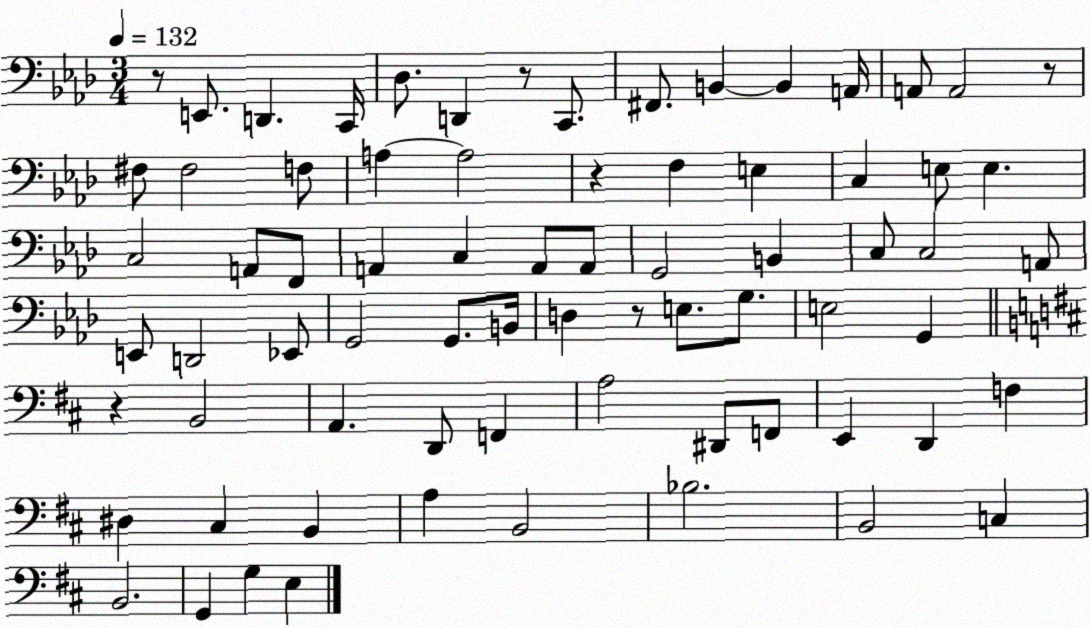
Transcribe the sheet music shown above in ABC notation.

X:1
T:
M:3/4
L:1/8
Q:1/4=132
K:Ab clef=bass
z =E,,3/2 =D,,3 C,,/2 | D,3/2 =D,,2 z C,,3/2 | ^F,,3/2 =B,,2- =B,,2 =A,,/2 | =A,, =A,,4 z |
^F, ^F,4 =F, | =A,2- =A,4 | z2 F,2 =E,2 | C,2 =E, =E,3 |
C,4 =A,, F,, | =A,,2 C,2 =A,, =A,, | G,,4 =B,,2 | C, C,4 =A,, |
=E,, =D,,4 _E,, | G,,4 G,,3/2 =B,,/2 | =D,2 z =E,3/2 G,3/2 | =E,4 G,,2 ||
K:D clef=bass
z2 B,,4 | A,,3 D,, =F,,2 | A,4 ^D,, =F,, | E,,2 D,,2 =F,2 |
^D,2 C,2 B,,2 | A,2 B,,4 | _B,6 | B,,4 =C,2 |
B,,6 | G,,2 G,2 E,2 |]